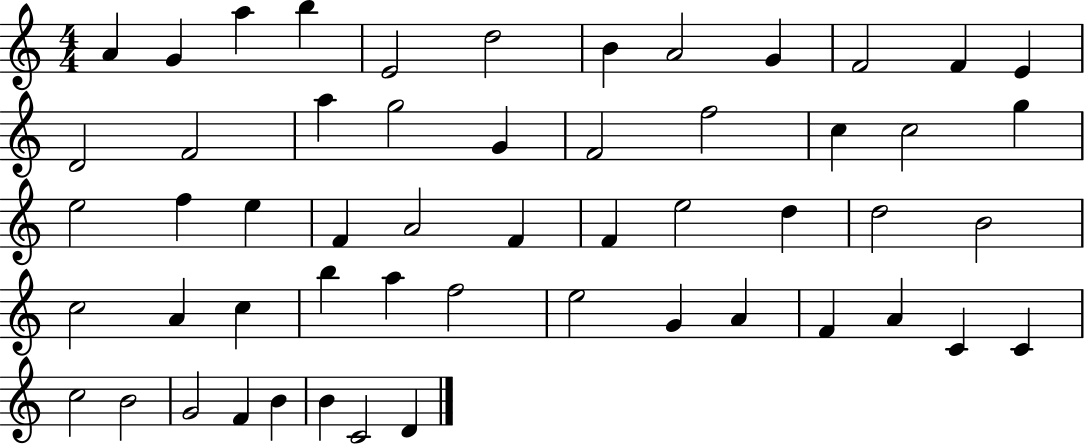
{
  \clef treble
  \numericTimeSignature
  \time 4/4
  \key c \major
  a'4 g'4 a''4 b''4 | e'2 d''2 | b'4 a'2 g'4 | f'2 f'4 e'4 | \break d'2 f'2 | a''4 g''2 g'4 | f'2 f''2 | c''4 c''2 g''4 | \break e''2 f''4 e''4 | f'4 a'2 f'4 | f'4 e''2 d''4 | d''2 b'2 | \break c''2 a'4 c''4 | b''4 a''4 f''2 | e''2 g'4 a'4 | f'4 a'4 c'4 c'4 | \break c''2 b'2 | g'2 f'4 b'4 | b'4 c'2 d'4 | \bar "|."
}